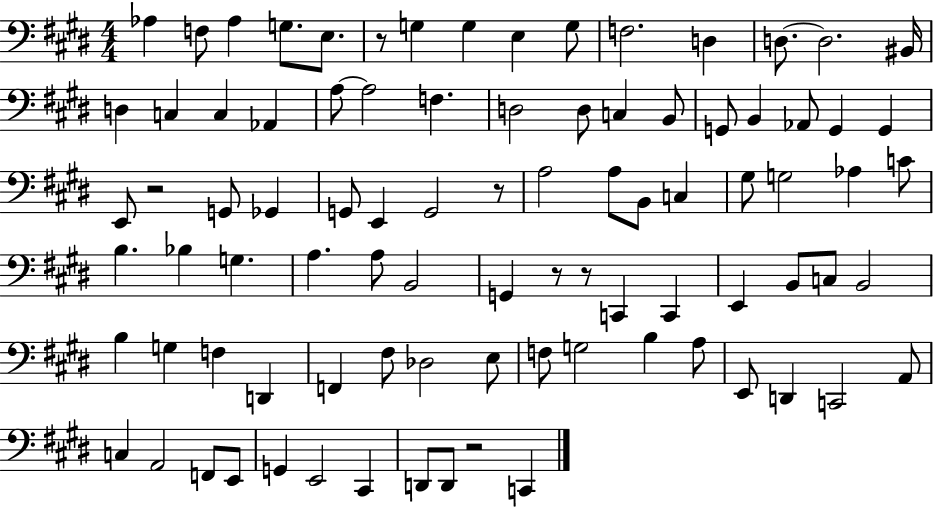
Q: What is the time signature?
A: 4/4